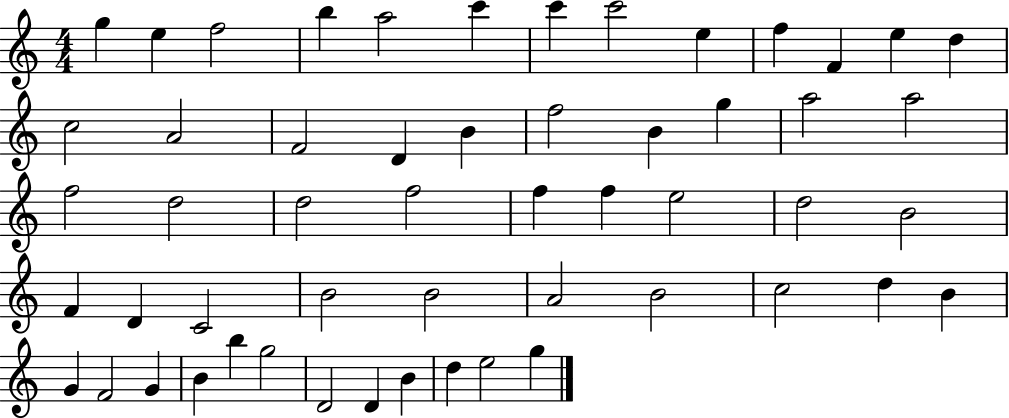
G5/q E5/q F5/h B5/q A5/h C6/q C6/q C6/h E5/q F5/q F4/q E5/q D5/q C5/h A4/h F4/h D4/q B4/q F5/h B4/q G5/q A5/h A5/h F5/h D5/h D5/h F5/h F5/q F5/q E5/h D5/h B4/h F4/q D4/q C4/h B4/h B4/h A4/h B4/h C5/h D5/q B4/q G4/q F4/h G4/q B4/q B5/q G5/h D4/h D4/q B4/q D5/q E5/h G5/q